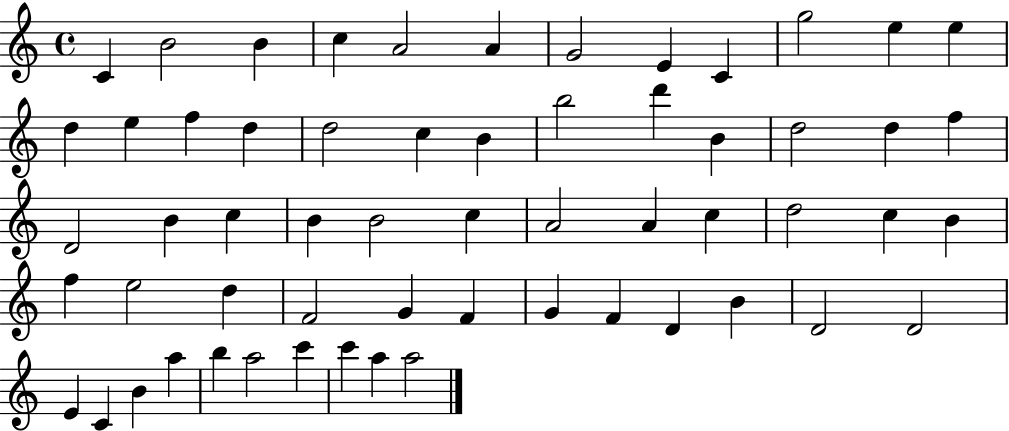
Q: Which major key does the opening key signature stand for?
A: C major